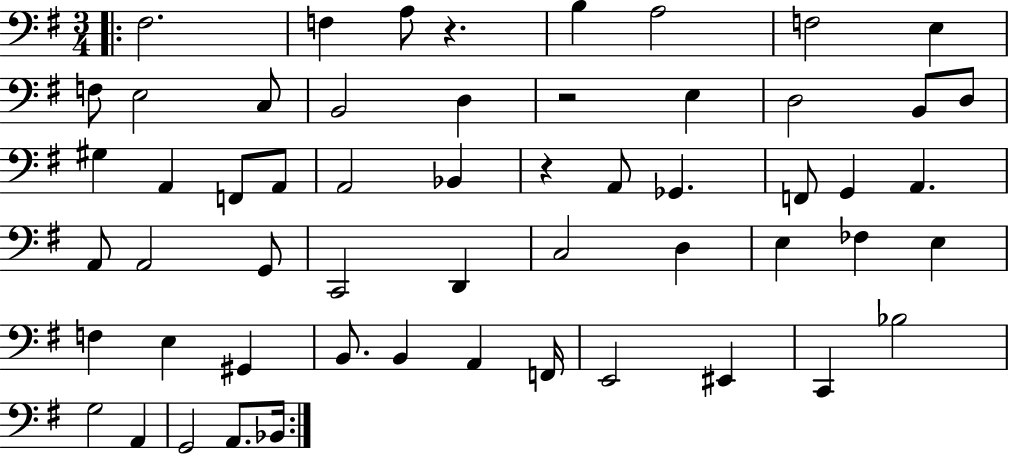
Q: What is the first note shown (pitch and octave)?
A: F#3